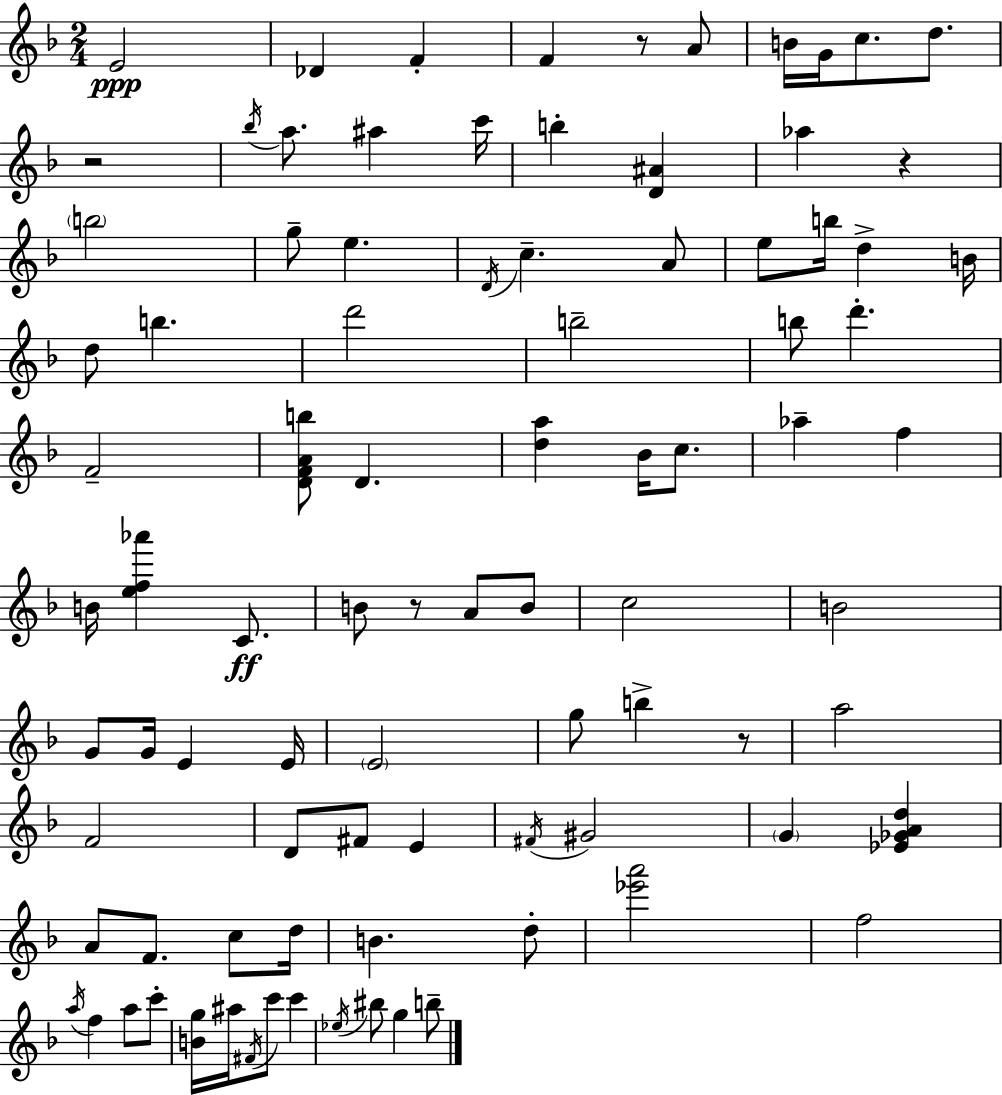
{
  \clef treble
  \numericTimeSignature
  \time 2/4
  \key f \major
  e'2\ppp | des'4 f'4-. | f'4 r8 a'8 | b'16 g'16 c''8. d''8. | \break r2 | \acciaccatura { bes''16 } a''8. ais''4 c'''16 | b''4-. <d' ais'>4 | aes''4 r4 | \break \parenthesize b''2 | g''8-- e''4. | \acciaccatura { d'16 } c''4.-- a'8 | e''8 b''16 d''4-> b'16 | \break d''8 b''4. | d'''2 | b''2-- | b''8 d'''4.-. | \break f'2-- | <d' f' a' b''>8 d'4. | <d'' a''>4 bes'16 c''8. | aes''4-- f''4 | \break b'16 <e'' f'' aes'''>4 c'8.\ff | b'8 r8 a'8 b'8 | c''2 | b'2 | \break g'8 g'16 e'4 e'16 | \parenthesize e'2 | g''8 b''4-> r8 | a''2 | \break f'2 | d'8 fis'8 e'4 | \acciaccatura { fis'16 } gis'2 | \parenthesize g'4 <ees' ges' a' d''>4 | \break a'8 f'8. c''8 d''16 | b'4. d''8-. | <ees''' a'''>2 | f''2 | \break \acciaccatura { a''16 } f''4 a''8 c'''8-. | <b' g''>16 ais''16 \acciaccatura { fis'16 } c'''8 c'''4 | \acciaccatura { ees''16 } bis''8 g''4 b''8-- | \bar "|."
}